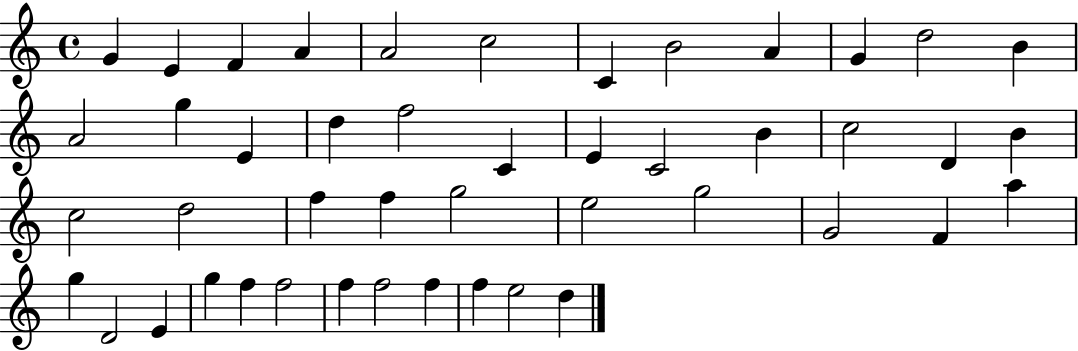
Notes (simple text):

G4/q E4/q F4/q A4/q A4/h C5/h C4/q B4/h A4/q G4/q D5/h B4/q A4/h G5/q E4/q D5/q F5/h C4/q E4/q C4/h B4/q C5/h D4/q B4/q C5/h D5/h F5/q F5/q G5/h E5/h G5/h G4/h F4/q A5/q G5/q D4/h E4/q G5/q F5/q F5/h F5/q F5/h F5/q F5/q E5/h D5/q